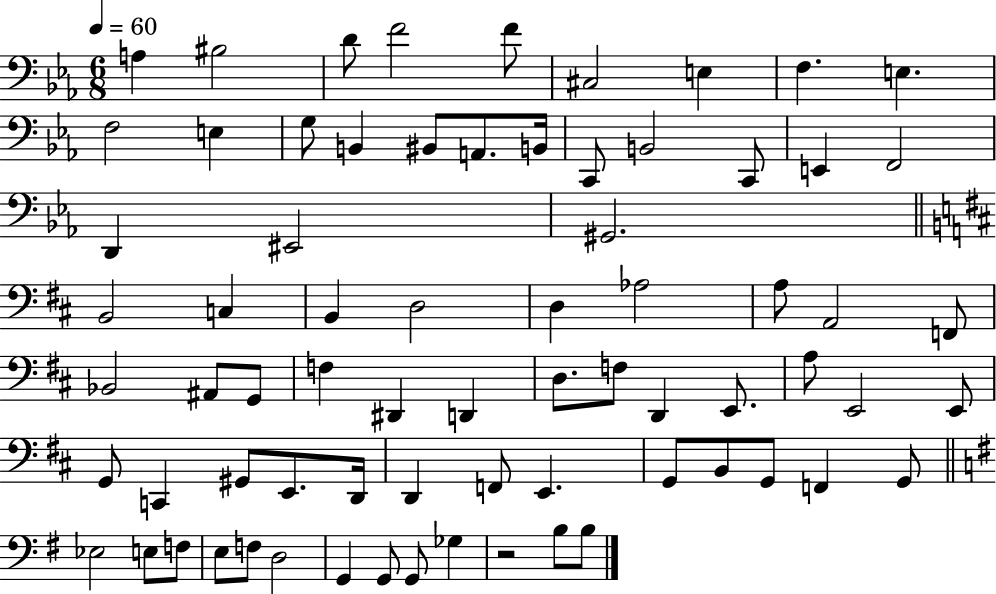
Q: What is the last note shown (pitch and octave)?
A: B3